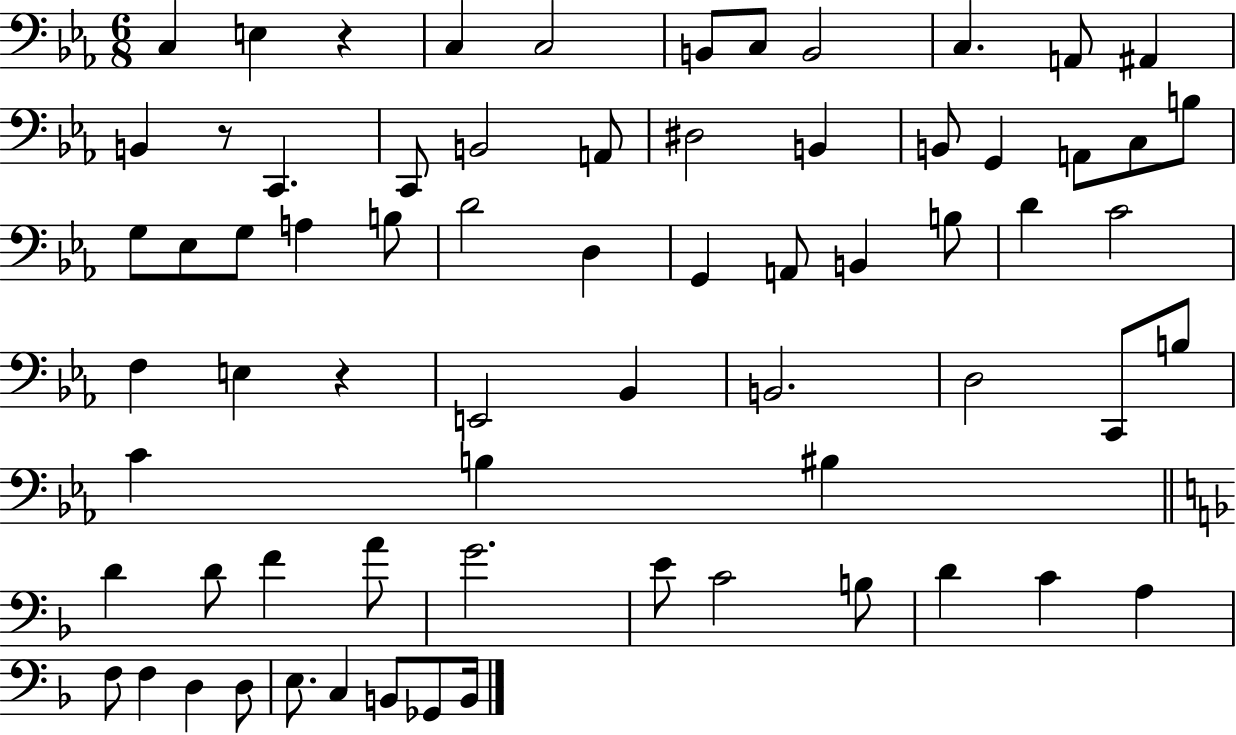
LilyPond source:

{
  \clef bass
  \numericTimeSignature
  \time 6/8
  \key ees \major
  c4 e4 r4 | c4 c2 | b,8 c8 b,2 | c4. a,8 ais,4 | \break b,4 r8 c,4. | c,8 b,2 a,8 | dis2 b,4 | b,8 g,4 a,8 c8 b8 | \break g8 ees8 g8 a4 b8 | d'2 d4 | g,4 a,8 b,4 b8 | d'4 c'2 | \break f4 e4 r4 | e,2 bes,4 | b,2. | d2 c,8 b8 | \break c'4 b4 bis4 | \bar "||" \break \key f \major d'4 d'8 f'4 a'8 | g'2. | e'8 c'2 b8 | d'4 c'4 a4 | \break f8 f4 d4 d8 | e8. c4 b,8 ges,8 b,16 | \bar "|."
}